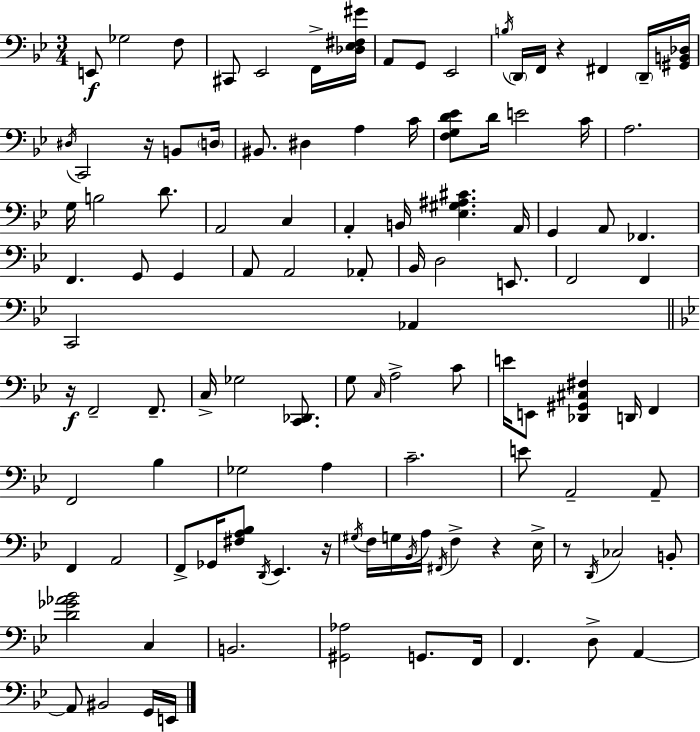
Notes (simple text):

E2/e Gb3/h F3/e C#2/e Eb2/h F2/s [Db3,Eb3,F#3,G#4]/s A2/e G2/e Eb2/h {B3/s} D2/s F2/s R/q F#2/q D2/s [G#2,B2,Db3]/s {D#3/s} C2/h R/s B2/e D3/s B#2/e. D#3/q A3/q C4/s [F3,G3,D4,Eb4]/e D4/s E4/h C4/s A3/h. G3/s B3/h D4/e. A2/h C3/q A2/q B2/s [Eb3,G#3,A#3,C#4]/q. A2/s G2/q A2/e Fb2/q. F2/q. G2/e G2/q A2/e A2/h Ab2/e Bb2/s D3/h E2/e. F2/h F2/q C2/h Ab2/q R/s F2/h F2/e. C3/s Gb3/h [C2,Db2]/e. G3/e {C3/s} A3/h C4/e E4/s E2/e [Db2,G#2,C#3,F#3]/q D2/s F2/q F2/h Bb3/q Gb3/h A3/q C4/h. E4/e A2/h A2/e F2/q A2/h F2/e Gb2/s [F#3,A3,Bb3]/e {D2/s} Eb2/q. R/s {G#3/s} F3/s G3/s {Bb2/s} A3/s {F#2/s} F3/q R/q Eb3/s R/e {D2/s} Cb3/h B2/e [D4,Gb4,Ab4,Bb4]/h C3/q B2/h. [G#2,Ab3]/h G2/e. F2/s F2/q. D3/e A2/q A2/e B#2/h G2/s E2/s